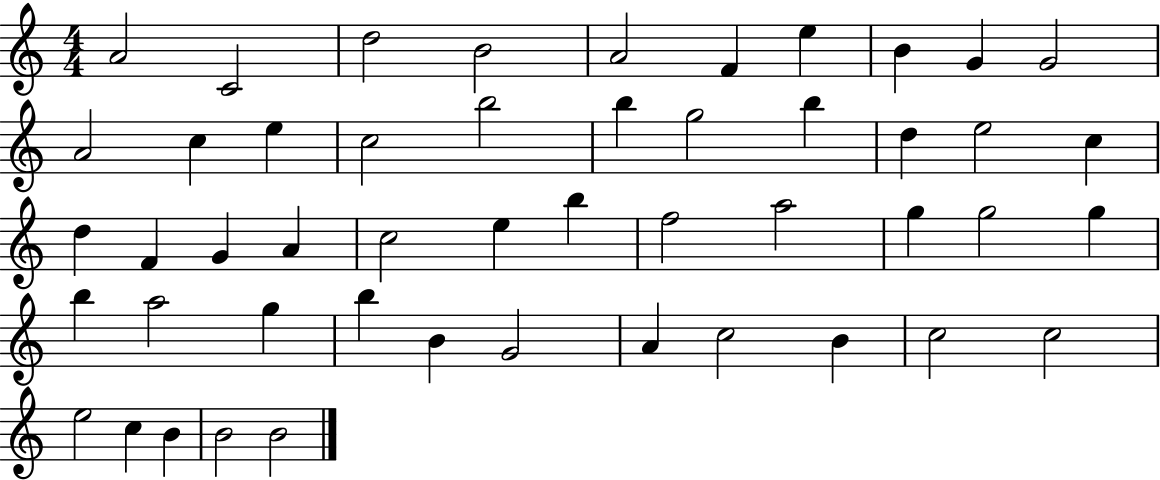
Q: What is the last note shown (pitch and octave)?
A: B4